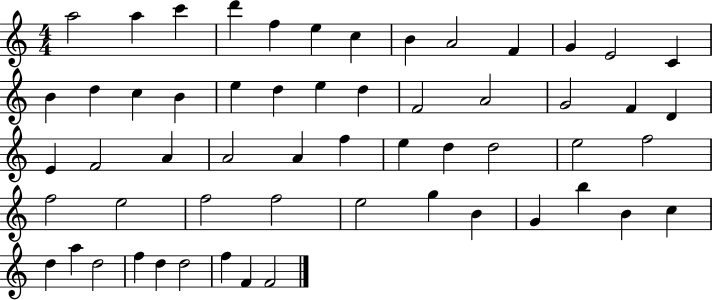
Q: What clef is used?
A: treble